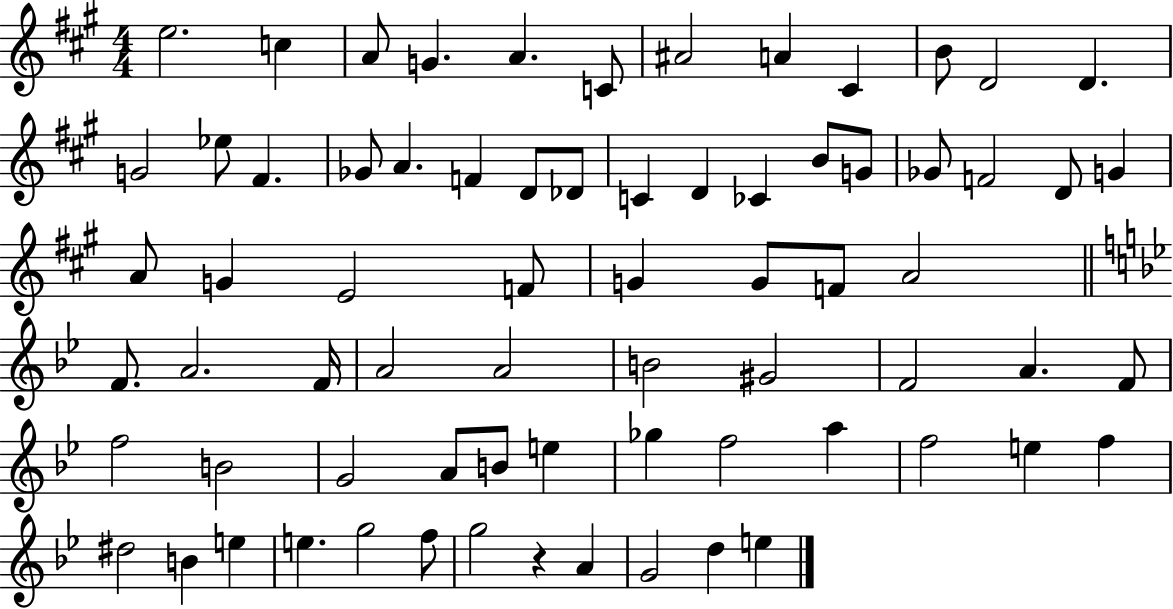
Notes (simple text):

E5/h. C5/q A4/e G4/q. A4/q. C4/e A#4/h A4/q C#4/q B4/e D4/h D4/q. G4/h Eb5/e F#4/q. Gb4/e A4/q. F4/q D4/e Db4/e C4/q D4/q Cb4/q B4/e G4/e Gb4/e F4/h D4/e G4/q A4/e G4/q E4/h F4/e G4/q G4/e F4/e A4/h F4/e. A4/h. F4/s A4/h A4/h B4/h G#4/h F4/h A4/q. F4/e F5/h B4/h G4/h A4/e B4/e E5/q Gb5/q F5/h A5/q F5/h E5/q F5/q D#5/h B4/q E5/q E5/q. G5/h F5/e G5/h R/q A4/q G4/h D5/q E5/q